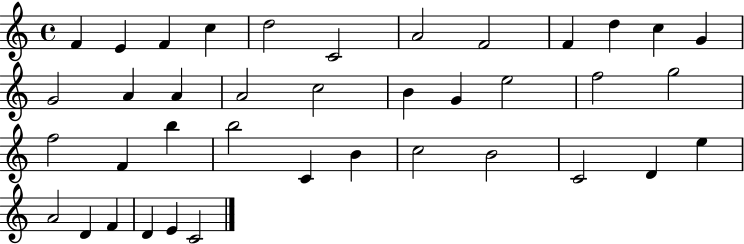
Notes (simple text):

F4/q E4/q F4/q C5/q D5/h C4/h A4/h F4/h F4/q D5/q C5/q G4/q G4/h A4/q A4/q A4/h C5/h B4/q G4/q E5/h F5/h G5/h F5/h F4/q B5/q B5/h C4/q B4/q C5/h B4/h C4/h D4/q E5/q A4/h D4/q F4/q D4/q E4/q C4/h